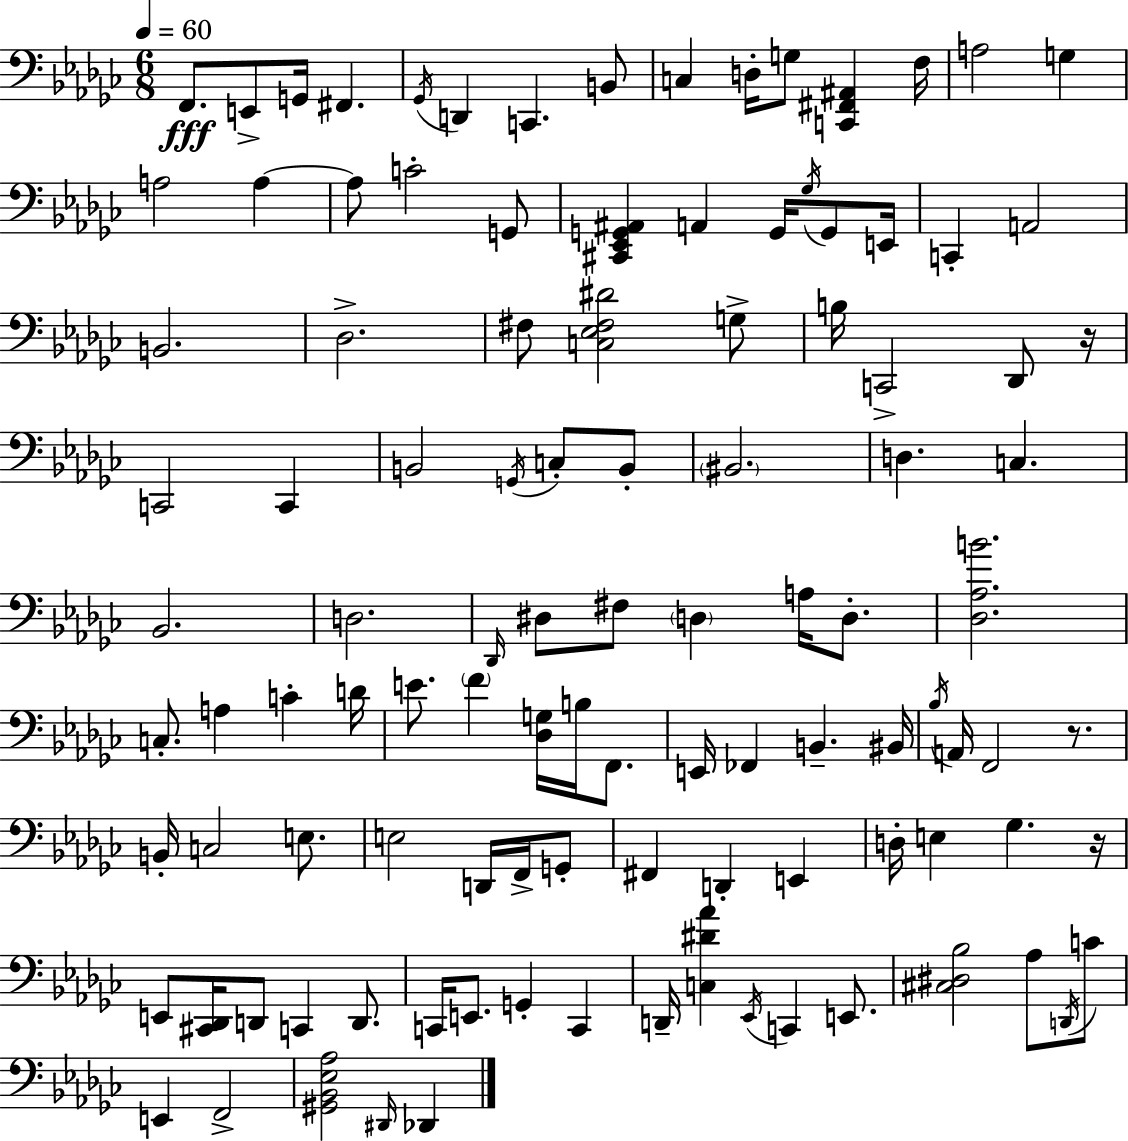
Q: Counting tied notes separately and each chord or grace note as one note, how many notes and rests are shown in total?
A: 109